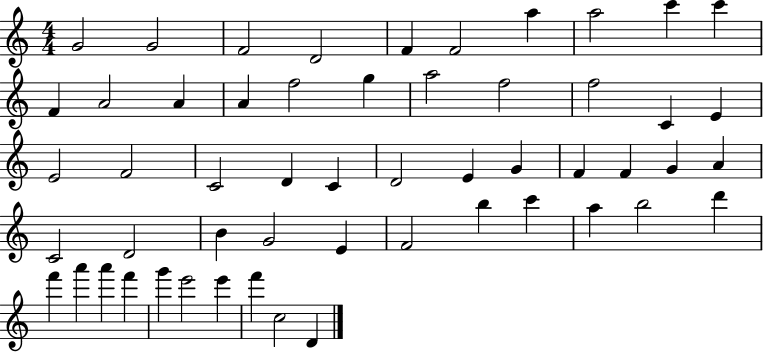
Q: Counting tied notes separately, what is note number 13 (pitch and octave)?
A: A4